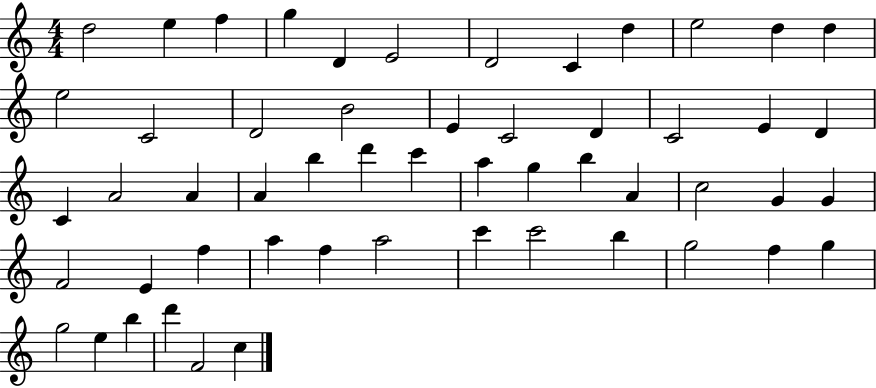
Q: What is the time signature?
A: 4/4